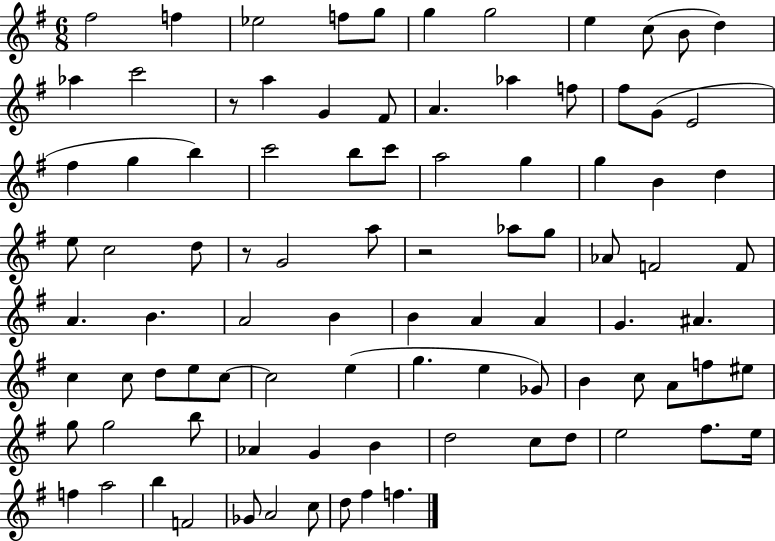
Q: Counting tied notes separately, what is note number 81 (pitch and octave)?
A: A5